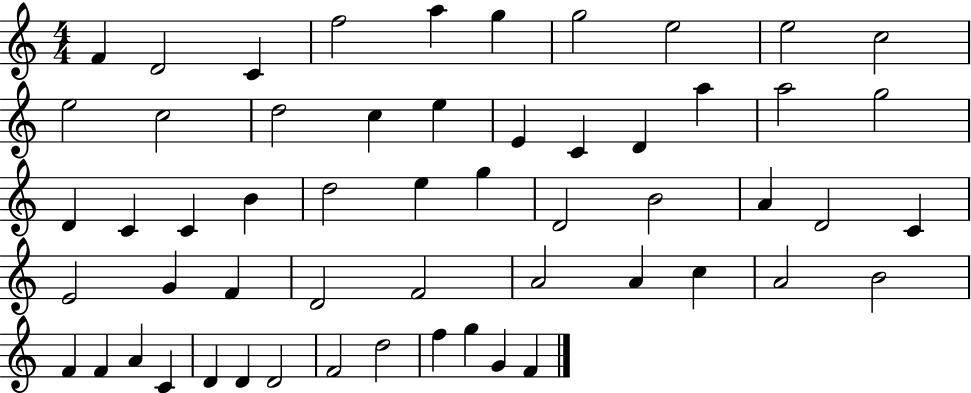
X:1
T:
M:4/4
L:1/8
K:C
F2 D4 C2 | f4 a2 g2 | g4 e4 | e4 c4 |
e4 c4 | d4 c2 e2 | E2 C2 D2 a2 | a4 g4 |
D2 C2 C2 B2 | d4 e2 g2 | D4 B4 | A2 D4 C2 |
E4 G2 F2 | D4 F4 | A4 A2 c2 | A4 B4 |
F2 F2 A2 C2 | D2 D2 D4 | F4 d4 | f2 g2 G2 F2 |]